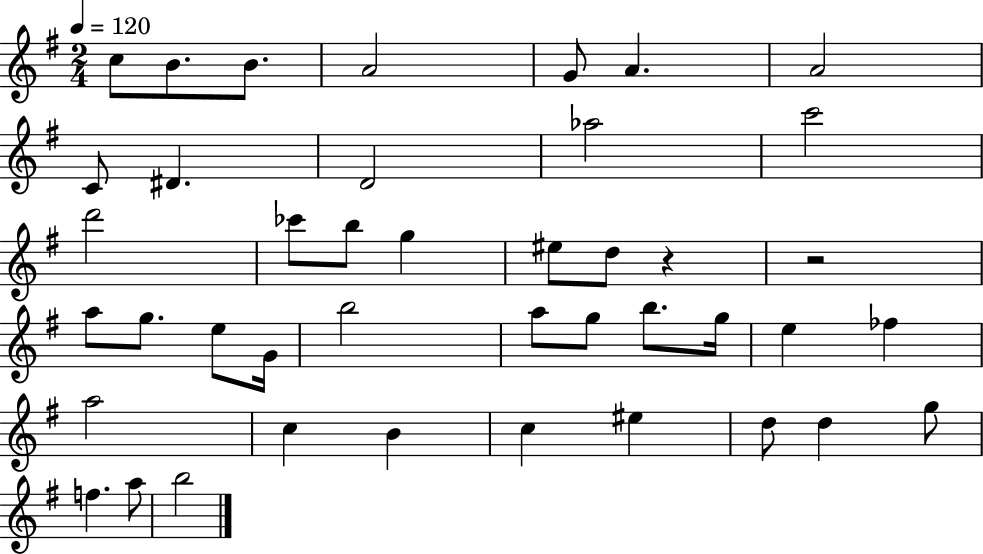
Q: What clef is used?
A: treble